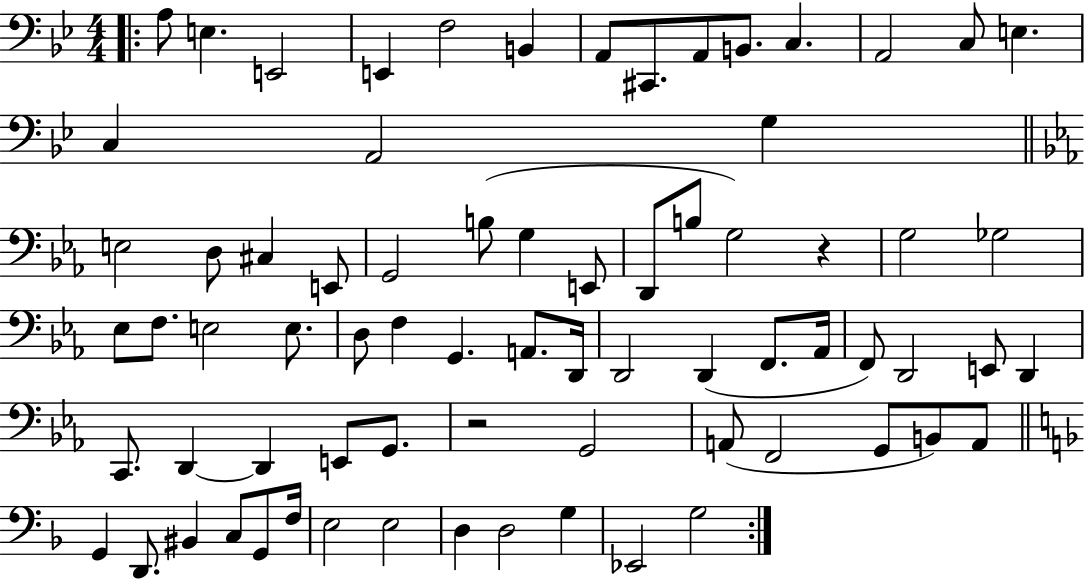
A3/e E3/q. E2/h E2/q F3/h B2/q A2/e C#2/e. A2/e B2/e. C3/q. A2/h C3/e E3/q. C3/q A2/h G3/q E3/h D3/e C#3/q E2/e G2/h B3/e G3/q E2/e D2/e B3/e G3/h R/q G3/h Gb3/h Eb3/e F3/e. E3/h E3/e. D3/e F3/q G2/q. A2/e. D2/s D2/h D2/q F2/e. Ab2/s F2/e D2/h E2/e D2/q C2/e. D2/q D2/q E2/e G2/e. R/h G2/h A2/e F2/h G2/e B2/e A2/e G2/q D2/e. B#2/q C3/e G2/e F3/s E3/h E3/h D3/q D3/h G3/q Eb2/h G3/h